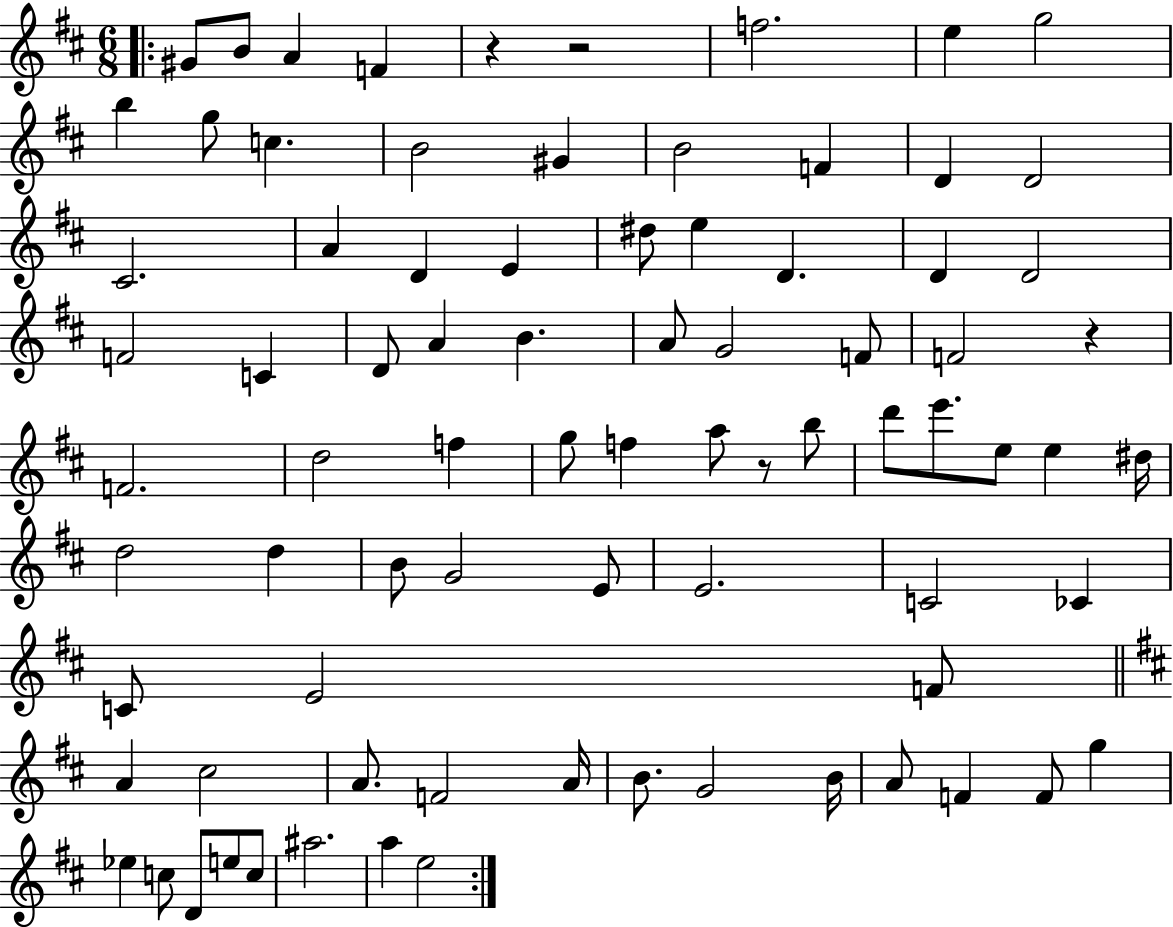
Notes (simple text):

G#4/e B4/e A4/q F4/q R/q R/h F5/h. E5/q G5/h B5/q G5/e C5/q. B4/h G#4/q B4/h F4/q D4/q D4/h C#4/h. A4/q D4/q E4/q D#5/e E5/q D4/q. D4/q D4/h F4/h C4/q D4/e A4/q B4/q. A4/e G4/h F4/e F4/h R/q F4/h. D5/h F5/q G5/e F5/q A5/e R/e B5/e D6/e E6/e. E5/e E5/q D#5/s D5/h D5/q B4/e G4/h E4/e E4/h. C4/h Cb4/q C4/e E4/h F4/e A4/q C#5/h A4/e. F4/h A4/s B4/e. G4/h B4/s A4/e F4/q F4/e G5/q Eb5/q C5/e D4/e E5/e C5/e A#5/h. A5/q E5/h